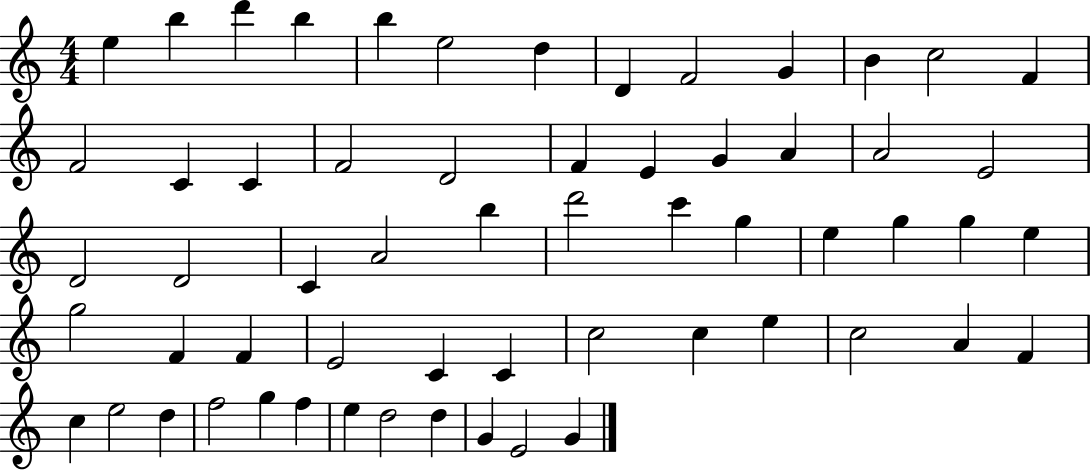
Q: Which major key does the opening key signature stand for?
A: C major